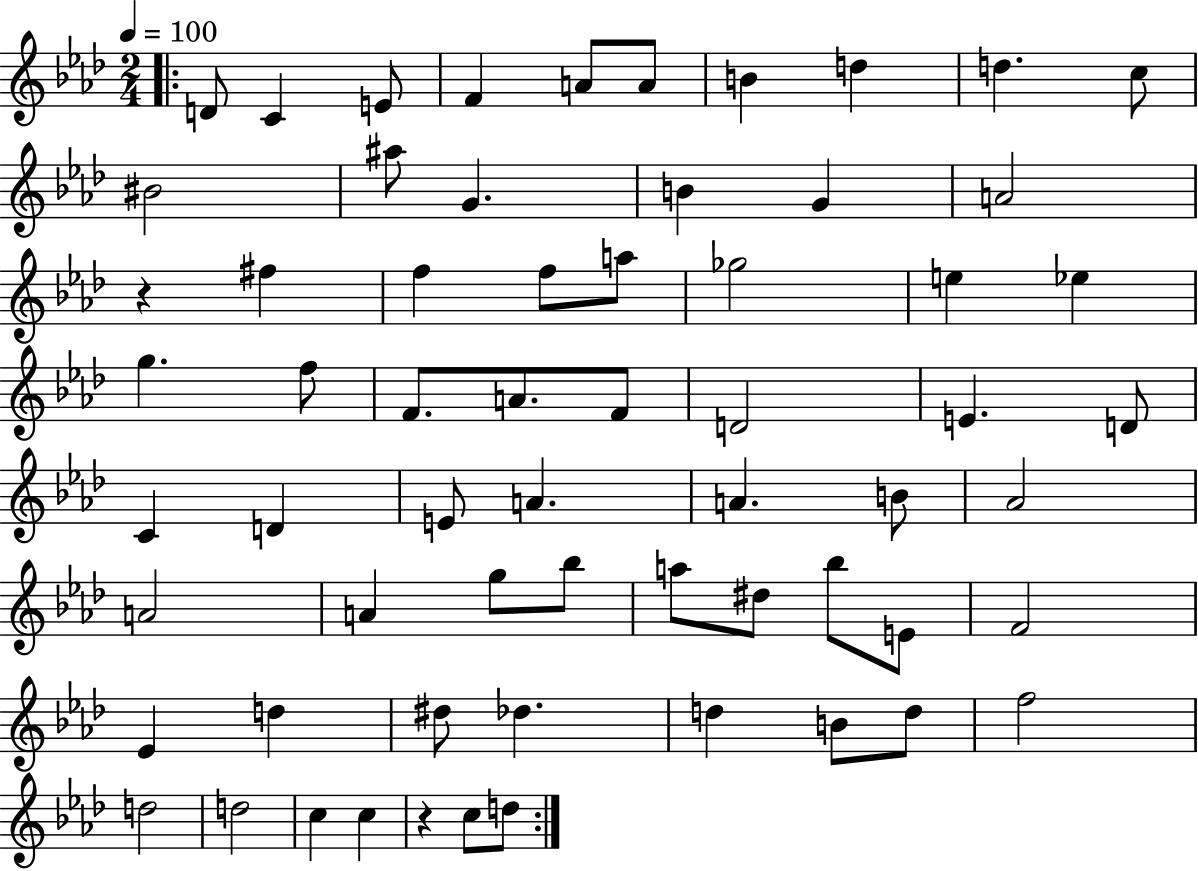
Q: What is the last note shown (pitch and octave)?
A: D5